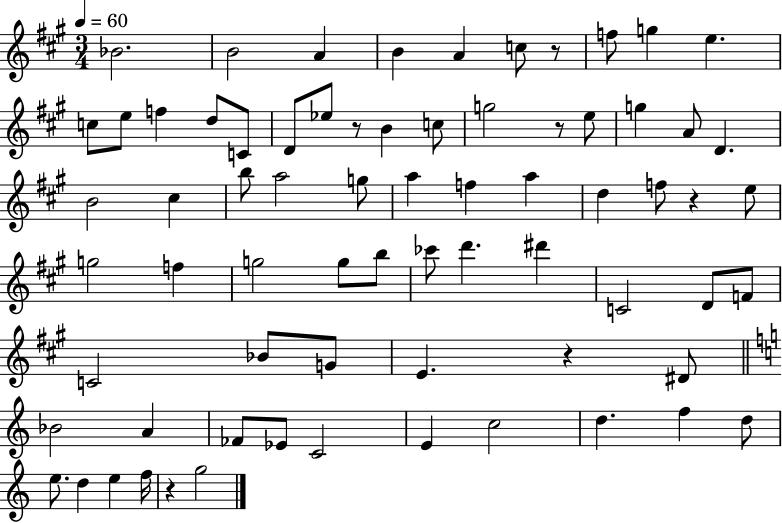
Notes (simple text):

Bb4/h. B4/h A4/q B4/q A4/q C5/e R/e F5/e G5/q E5/q. C5/e E5/e F5/q D5/e C4/e D4/e Eb5/e R/e B4/q C5/e G5/h R/e E5/e G5/q A4/e D4/q. B4/h C#5/q B5/e A5/h G5/e A5/q F5/q A5/q D5/q F5/e R/q E5/e G5/h F5/q G5/h G5/e B5/e Cb6/e D6/q. D#6/q C4/h D4/e F4/e C4/h Bb4/e G4/e E4/q. R/q D#4/e Bb4/h A4/q Fb4/e Eb4/e C4/h E4/q C5/h D5/q. F5/q D5/e E5/e. D5/q E5/q F5/s R/q G5/h